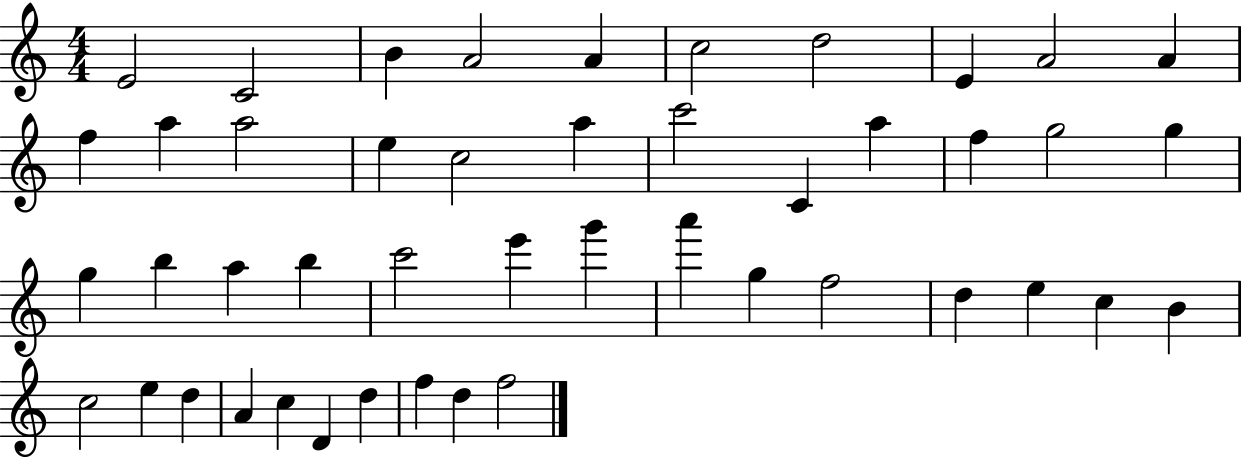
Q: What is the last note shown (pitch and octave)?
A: F5